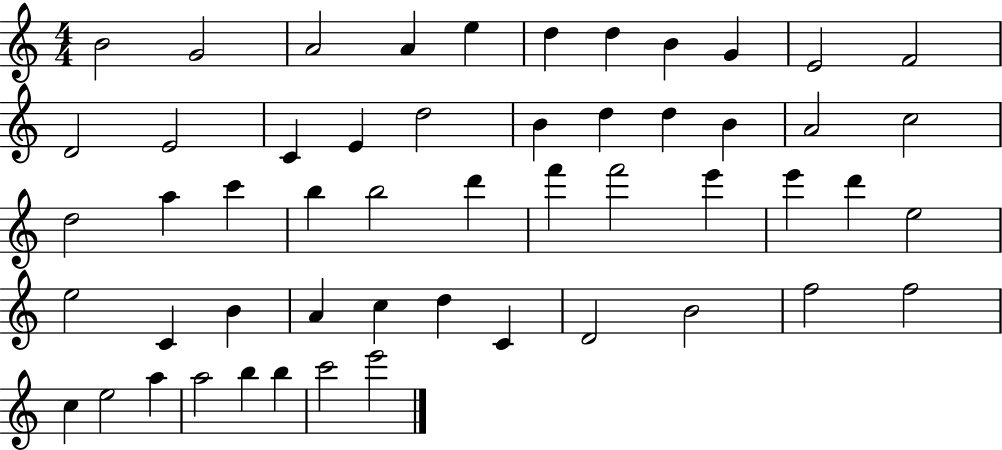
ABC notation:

X:1
T:
M:4/4
L:1/8
K:C
B4 G4 | A4 A2 e2 | d2 d2 B2 G2 | E4 F4 |
D4 E4 | C2 E2 d4 | B2 d2 d2 B2 | A4 c4 |
d4 a2 c'2 | b2 b4 d'2 | f'2 f'4 e'2 | e'2 d'2 e4 |
e4 C2 B2 | A2 c2 d2 C2 | D4 B4 | f4 f4 |
c2 e4 a2 | a4 b2 b2 | c'4 e'4 |]